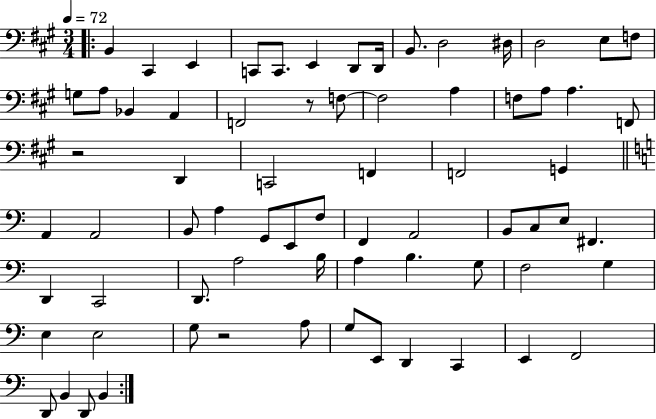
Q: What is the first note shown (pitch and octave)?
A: B2